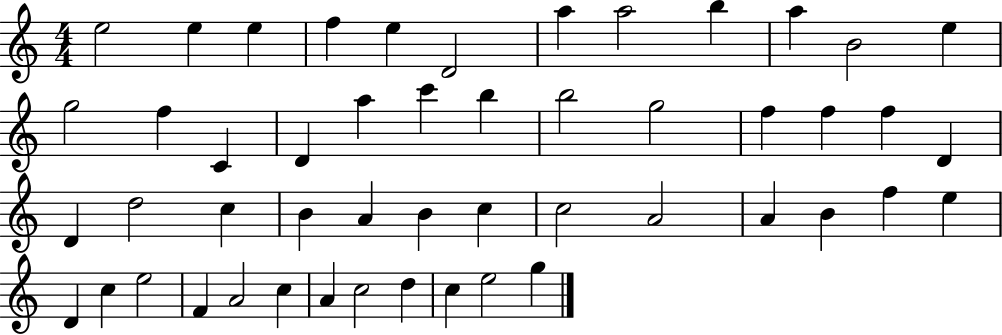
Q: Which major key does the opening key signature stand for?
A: C major